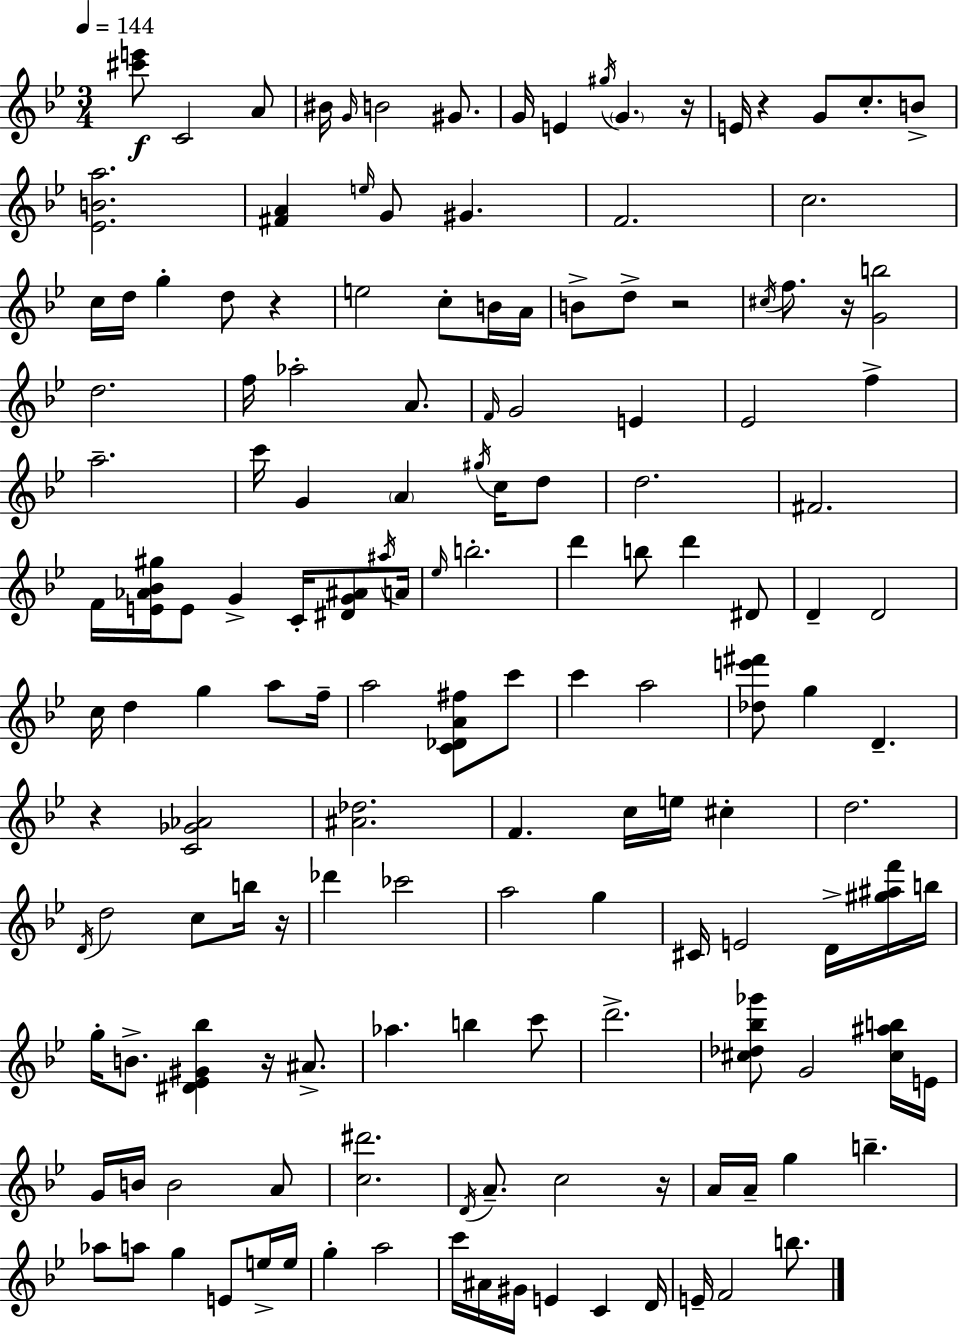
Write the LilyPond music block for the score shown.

{
  \clef treble
  \numericTimeSignature
  \time 3/4
  \key g \minor
  \tempo 4 = 144
  <cis''' e'''>8\f c'2 a'8 | bis'16 \grace { g'16 } b'2 gis'8. | g'16 e'4 \acciaccatura { gis''16 } \parenthesize g'4. r16 | e'16 r4 g'8 c''8.-. b'8-> | \break <ees' b' a''>2. | <fis' a'>4 \grace { e''16 } g'8 gis'4. | f'2. | c''2. | \break c''16 d''16 g''4-. d''8 r4 | e''2 c''8-. b'16 a'16 | b'8-> d''8-> r2 | \acciaccatura { cis''16 } f''8. r16 <g' b''>2 | \break d''2. | f''16 aes''2-. a'8. | \grace { f'16 } g'2 e'4 | ees'2 f''4-> | \break a''2.-- | c'''16 g'4 \parenthesize a'4 \acciaccatura { gis''16 } c''16 d''8 | d''2. | fis'2. | \break f'16 <e' aes' bes' gis''>16 e'8 g'4-> c'16-. <dis' g' ais'>8 \acciaccatura { ais''16 } a'16 | \grace { ees''16 } b''2.-. | d'''4 b''8 d'''4 dis'8 | d'4-- d'2 | \break c''16 d''4 g''4 a''8 f''16-- | a''2 <c' des' a' fis''>8 c'''8 | c'''4 a''2 | <des'' e''' fis'''>8 g''4 d'4.-- | \break r4 <c' ges' aes'>2 | <ais' des''>2. | f'4. c''16 e''16 cis''4-. | d''2. | \break \acciaccatura { d'16 } d''2 c''8 b''16 r16 | des'''4 ces'''2 | a''2 g''4 | cis'16 e'2 d'16-> <gis'' ais'' f'''>16 b''16 | \break g''16-. b'8.-> <dis' ees' gis' bes''>4 r16 ais'8.-> | aes''4. b''4 c'''8 | d'''2.-> | <cis'' des'' bes'' ges'''>8 g'2 <cis'' ais'' b''>16 e'16 | \break g'16 b'16 b'2 a'8 | <c'' dis'''>2. | \acciaccatura { d'16 } a'8.-- c''2 r16 | a'16 a'16-- g''4 b''4.-- | \break aes''8 a''8 g''4 e'8 e''16-> e''16 | g''4-. a''2 | c'''16 ais'16 gis'16 e'4 c'4 d'16 | e'16-- f'2 b''8. | \break \bar "|."
}